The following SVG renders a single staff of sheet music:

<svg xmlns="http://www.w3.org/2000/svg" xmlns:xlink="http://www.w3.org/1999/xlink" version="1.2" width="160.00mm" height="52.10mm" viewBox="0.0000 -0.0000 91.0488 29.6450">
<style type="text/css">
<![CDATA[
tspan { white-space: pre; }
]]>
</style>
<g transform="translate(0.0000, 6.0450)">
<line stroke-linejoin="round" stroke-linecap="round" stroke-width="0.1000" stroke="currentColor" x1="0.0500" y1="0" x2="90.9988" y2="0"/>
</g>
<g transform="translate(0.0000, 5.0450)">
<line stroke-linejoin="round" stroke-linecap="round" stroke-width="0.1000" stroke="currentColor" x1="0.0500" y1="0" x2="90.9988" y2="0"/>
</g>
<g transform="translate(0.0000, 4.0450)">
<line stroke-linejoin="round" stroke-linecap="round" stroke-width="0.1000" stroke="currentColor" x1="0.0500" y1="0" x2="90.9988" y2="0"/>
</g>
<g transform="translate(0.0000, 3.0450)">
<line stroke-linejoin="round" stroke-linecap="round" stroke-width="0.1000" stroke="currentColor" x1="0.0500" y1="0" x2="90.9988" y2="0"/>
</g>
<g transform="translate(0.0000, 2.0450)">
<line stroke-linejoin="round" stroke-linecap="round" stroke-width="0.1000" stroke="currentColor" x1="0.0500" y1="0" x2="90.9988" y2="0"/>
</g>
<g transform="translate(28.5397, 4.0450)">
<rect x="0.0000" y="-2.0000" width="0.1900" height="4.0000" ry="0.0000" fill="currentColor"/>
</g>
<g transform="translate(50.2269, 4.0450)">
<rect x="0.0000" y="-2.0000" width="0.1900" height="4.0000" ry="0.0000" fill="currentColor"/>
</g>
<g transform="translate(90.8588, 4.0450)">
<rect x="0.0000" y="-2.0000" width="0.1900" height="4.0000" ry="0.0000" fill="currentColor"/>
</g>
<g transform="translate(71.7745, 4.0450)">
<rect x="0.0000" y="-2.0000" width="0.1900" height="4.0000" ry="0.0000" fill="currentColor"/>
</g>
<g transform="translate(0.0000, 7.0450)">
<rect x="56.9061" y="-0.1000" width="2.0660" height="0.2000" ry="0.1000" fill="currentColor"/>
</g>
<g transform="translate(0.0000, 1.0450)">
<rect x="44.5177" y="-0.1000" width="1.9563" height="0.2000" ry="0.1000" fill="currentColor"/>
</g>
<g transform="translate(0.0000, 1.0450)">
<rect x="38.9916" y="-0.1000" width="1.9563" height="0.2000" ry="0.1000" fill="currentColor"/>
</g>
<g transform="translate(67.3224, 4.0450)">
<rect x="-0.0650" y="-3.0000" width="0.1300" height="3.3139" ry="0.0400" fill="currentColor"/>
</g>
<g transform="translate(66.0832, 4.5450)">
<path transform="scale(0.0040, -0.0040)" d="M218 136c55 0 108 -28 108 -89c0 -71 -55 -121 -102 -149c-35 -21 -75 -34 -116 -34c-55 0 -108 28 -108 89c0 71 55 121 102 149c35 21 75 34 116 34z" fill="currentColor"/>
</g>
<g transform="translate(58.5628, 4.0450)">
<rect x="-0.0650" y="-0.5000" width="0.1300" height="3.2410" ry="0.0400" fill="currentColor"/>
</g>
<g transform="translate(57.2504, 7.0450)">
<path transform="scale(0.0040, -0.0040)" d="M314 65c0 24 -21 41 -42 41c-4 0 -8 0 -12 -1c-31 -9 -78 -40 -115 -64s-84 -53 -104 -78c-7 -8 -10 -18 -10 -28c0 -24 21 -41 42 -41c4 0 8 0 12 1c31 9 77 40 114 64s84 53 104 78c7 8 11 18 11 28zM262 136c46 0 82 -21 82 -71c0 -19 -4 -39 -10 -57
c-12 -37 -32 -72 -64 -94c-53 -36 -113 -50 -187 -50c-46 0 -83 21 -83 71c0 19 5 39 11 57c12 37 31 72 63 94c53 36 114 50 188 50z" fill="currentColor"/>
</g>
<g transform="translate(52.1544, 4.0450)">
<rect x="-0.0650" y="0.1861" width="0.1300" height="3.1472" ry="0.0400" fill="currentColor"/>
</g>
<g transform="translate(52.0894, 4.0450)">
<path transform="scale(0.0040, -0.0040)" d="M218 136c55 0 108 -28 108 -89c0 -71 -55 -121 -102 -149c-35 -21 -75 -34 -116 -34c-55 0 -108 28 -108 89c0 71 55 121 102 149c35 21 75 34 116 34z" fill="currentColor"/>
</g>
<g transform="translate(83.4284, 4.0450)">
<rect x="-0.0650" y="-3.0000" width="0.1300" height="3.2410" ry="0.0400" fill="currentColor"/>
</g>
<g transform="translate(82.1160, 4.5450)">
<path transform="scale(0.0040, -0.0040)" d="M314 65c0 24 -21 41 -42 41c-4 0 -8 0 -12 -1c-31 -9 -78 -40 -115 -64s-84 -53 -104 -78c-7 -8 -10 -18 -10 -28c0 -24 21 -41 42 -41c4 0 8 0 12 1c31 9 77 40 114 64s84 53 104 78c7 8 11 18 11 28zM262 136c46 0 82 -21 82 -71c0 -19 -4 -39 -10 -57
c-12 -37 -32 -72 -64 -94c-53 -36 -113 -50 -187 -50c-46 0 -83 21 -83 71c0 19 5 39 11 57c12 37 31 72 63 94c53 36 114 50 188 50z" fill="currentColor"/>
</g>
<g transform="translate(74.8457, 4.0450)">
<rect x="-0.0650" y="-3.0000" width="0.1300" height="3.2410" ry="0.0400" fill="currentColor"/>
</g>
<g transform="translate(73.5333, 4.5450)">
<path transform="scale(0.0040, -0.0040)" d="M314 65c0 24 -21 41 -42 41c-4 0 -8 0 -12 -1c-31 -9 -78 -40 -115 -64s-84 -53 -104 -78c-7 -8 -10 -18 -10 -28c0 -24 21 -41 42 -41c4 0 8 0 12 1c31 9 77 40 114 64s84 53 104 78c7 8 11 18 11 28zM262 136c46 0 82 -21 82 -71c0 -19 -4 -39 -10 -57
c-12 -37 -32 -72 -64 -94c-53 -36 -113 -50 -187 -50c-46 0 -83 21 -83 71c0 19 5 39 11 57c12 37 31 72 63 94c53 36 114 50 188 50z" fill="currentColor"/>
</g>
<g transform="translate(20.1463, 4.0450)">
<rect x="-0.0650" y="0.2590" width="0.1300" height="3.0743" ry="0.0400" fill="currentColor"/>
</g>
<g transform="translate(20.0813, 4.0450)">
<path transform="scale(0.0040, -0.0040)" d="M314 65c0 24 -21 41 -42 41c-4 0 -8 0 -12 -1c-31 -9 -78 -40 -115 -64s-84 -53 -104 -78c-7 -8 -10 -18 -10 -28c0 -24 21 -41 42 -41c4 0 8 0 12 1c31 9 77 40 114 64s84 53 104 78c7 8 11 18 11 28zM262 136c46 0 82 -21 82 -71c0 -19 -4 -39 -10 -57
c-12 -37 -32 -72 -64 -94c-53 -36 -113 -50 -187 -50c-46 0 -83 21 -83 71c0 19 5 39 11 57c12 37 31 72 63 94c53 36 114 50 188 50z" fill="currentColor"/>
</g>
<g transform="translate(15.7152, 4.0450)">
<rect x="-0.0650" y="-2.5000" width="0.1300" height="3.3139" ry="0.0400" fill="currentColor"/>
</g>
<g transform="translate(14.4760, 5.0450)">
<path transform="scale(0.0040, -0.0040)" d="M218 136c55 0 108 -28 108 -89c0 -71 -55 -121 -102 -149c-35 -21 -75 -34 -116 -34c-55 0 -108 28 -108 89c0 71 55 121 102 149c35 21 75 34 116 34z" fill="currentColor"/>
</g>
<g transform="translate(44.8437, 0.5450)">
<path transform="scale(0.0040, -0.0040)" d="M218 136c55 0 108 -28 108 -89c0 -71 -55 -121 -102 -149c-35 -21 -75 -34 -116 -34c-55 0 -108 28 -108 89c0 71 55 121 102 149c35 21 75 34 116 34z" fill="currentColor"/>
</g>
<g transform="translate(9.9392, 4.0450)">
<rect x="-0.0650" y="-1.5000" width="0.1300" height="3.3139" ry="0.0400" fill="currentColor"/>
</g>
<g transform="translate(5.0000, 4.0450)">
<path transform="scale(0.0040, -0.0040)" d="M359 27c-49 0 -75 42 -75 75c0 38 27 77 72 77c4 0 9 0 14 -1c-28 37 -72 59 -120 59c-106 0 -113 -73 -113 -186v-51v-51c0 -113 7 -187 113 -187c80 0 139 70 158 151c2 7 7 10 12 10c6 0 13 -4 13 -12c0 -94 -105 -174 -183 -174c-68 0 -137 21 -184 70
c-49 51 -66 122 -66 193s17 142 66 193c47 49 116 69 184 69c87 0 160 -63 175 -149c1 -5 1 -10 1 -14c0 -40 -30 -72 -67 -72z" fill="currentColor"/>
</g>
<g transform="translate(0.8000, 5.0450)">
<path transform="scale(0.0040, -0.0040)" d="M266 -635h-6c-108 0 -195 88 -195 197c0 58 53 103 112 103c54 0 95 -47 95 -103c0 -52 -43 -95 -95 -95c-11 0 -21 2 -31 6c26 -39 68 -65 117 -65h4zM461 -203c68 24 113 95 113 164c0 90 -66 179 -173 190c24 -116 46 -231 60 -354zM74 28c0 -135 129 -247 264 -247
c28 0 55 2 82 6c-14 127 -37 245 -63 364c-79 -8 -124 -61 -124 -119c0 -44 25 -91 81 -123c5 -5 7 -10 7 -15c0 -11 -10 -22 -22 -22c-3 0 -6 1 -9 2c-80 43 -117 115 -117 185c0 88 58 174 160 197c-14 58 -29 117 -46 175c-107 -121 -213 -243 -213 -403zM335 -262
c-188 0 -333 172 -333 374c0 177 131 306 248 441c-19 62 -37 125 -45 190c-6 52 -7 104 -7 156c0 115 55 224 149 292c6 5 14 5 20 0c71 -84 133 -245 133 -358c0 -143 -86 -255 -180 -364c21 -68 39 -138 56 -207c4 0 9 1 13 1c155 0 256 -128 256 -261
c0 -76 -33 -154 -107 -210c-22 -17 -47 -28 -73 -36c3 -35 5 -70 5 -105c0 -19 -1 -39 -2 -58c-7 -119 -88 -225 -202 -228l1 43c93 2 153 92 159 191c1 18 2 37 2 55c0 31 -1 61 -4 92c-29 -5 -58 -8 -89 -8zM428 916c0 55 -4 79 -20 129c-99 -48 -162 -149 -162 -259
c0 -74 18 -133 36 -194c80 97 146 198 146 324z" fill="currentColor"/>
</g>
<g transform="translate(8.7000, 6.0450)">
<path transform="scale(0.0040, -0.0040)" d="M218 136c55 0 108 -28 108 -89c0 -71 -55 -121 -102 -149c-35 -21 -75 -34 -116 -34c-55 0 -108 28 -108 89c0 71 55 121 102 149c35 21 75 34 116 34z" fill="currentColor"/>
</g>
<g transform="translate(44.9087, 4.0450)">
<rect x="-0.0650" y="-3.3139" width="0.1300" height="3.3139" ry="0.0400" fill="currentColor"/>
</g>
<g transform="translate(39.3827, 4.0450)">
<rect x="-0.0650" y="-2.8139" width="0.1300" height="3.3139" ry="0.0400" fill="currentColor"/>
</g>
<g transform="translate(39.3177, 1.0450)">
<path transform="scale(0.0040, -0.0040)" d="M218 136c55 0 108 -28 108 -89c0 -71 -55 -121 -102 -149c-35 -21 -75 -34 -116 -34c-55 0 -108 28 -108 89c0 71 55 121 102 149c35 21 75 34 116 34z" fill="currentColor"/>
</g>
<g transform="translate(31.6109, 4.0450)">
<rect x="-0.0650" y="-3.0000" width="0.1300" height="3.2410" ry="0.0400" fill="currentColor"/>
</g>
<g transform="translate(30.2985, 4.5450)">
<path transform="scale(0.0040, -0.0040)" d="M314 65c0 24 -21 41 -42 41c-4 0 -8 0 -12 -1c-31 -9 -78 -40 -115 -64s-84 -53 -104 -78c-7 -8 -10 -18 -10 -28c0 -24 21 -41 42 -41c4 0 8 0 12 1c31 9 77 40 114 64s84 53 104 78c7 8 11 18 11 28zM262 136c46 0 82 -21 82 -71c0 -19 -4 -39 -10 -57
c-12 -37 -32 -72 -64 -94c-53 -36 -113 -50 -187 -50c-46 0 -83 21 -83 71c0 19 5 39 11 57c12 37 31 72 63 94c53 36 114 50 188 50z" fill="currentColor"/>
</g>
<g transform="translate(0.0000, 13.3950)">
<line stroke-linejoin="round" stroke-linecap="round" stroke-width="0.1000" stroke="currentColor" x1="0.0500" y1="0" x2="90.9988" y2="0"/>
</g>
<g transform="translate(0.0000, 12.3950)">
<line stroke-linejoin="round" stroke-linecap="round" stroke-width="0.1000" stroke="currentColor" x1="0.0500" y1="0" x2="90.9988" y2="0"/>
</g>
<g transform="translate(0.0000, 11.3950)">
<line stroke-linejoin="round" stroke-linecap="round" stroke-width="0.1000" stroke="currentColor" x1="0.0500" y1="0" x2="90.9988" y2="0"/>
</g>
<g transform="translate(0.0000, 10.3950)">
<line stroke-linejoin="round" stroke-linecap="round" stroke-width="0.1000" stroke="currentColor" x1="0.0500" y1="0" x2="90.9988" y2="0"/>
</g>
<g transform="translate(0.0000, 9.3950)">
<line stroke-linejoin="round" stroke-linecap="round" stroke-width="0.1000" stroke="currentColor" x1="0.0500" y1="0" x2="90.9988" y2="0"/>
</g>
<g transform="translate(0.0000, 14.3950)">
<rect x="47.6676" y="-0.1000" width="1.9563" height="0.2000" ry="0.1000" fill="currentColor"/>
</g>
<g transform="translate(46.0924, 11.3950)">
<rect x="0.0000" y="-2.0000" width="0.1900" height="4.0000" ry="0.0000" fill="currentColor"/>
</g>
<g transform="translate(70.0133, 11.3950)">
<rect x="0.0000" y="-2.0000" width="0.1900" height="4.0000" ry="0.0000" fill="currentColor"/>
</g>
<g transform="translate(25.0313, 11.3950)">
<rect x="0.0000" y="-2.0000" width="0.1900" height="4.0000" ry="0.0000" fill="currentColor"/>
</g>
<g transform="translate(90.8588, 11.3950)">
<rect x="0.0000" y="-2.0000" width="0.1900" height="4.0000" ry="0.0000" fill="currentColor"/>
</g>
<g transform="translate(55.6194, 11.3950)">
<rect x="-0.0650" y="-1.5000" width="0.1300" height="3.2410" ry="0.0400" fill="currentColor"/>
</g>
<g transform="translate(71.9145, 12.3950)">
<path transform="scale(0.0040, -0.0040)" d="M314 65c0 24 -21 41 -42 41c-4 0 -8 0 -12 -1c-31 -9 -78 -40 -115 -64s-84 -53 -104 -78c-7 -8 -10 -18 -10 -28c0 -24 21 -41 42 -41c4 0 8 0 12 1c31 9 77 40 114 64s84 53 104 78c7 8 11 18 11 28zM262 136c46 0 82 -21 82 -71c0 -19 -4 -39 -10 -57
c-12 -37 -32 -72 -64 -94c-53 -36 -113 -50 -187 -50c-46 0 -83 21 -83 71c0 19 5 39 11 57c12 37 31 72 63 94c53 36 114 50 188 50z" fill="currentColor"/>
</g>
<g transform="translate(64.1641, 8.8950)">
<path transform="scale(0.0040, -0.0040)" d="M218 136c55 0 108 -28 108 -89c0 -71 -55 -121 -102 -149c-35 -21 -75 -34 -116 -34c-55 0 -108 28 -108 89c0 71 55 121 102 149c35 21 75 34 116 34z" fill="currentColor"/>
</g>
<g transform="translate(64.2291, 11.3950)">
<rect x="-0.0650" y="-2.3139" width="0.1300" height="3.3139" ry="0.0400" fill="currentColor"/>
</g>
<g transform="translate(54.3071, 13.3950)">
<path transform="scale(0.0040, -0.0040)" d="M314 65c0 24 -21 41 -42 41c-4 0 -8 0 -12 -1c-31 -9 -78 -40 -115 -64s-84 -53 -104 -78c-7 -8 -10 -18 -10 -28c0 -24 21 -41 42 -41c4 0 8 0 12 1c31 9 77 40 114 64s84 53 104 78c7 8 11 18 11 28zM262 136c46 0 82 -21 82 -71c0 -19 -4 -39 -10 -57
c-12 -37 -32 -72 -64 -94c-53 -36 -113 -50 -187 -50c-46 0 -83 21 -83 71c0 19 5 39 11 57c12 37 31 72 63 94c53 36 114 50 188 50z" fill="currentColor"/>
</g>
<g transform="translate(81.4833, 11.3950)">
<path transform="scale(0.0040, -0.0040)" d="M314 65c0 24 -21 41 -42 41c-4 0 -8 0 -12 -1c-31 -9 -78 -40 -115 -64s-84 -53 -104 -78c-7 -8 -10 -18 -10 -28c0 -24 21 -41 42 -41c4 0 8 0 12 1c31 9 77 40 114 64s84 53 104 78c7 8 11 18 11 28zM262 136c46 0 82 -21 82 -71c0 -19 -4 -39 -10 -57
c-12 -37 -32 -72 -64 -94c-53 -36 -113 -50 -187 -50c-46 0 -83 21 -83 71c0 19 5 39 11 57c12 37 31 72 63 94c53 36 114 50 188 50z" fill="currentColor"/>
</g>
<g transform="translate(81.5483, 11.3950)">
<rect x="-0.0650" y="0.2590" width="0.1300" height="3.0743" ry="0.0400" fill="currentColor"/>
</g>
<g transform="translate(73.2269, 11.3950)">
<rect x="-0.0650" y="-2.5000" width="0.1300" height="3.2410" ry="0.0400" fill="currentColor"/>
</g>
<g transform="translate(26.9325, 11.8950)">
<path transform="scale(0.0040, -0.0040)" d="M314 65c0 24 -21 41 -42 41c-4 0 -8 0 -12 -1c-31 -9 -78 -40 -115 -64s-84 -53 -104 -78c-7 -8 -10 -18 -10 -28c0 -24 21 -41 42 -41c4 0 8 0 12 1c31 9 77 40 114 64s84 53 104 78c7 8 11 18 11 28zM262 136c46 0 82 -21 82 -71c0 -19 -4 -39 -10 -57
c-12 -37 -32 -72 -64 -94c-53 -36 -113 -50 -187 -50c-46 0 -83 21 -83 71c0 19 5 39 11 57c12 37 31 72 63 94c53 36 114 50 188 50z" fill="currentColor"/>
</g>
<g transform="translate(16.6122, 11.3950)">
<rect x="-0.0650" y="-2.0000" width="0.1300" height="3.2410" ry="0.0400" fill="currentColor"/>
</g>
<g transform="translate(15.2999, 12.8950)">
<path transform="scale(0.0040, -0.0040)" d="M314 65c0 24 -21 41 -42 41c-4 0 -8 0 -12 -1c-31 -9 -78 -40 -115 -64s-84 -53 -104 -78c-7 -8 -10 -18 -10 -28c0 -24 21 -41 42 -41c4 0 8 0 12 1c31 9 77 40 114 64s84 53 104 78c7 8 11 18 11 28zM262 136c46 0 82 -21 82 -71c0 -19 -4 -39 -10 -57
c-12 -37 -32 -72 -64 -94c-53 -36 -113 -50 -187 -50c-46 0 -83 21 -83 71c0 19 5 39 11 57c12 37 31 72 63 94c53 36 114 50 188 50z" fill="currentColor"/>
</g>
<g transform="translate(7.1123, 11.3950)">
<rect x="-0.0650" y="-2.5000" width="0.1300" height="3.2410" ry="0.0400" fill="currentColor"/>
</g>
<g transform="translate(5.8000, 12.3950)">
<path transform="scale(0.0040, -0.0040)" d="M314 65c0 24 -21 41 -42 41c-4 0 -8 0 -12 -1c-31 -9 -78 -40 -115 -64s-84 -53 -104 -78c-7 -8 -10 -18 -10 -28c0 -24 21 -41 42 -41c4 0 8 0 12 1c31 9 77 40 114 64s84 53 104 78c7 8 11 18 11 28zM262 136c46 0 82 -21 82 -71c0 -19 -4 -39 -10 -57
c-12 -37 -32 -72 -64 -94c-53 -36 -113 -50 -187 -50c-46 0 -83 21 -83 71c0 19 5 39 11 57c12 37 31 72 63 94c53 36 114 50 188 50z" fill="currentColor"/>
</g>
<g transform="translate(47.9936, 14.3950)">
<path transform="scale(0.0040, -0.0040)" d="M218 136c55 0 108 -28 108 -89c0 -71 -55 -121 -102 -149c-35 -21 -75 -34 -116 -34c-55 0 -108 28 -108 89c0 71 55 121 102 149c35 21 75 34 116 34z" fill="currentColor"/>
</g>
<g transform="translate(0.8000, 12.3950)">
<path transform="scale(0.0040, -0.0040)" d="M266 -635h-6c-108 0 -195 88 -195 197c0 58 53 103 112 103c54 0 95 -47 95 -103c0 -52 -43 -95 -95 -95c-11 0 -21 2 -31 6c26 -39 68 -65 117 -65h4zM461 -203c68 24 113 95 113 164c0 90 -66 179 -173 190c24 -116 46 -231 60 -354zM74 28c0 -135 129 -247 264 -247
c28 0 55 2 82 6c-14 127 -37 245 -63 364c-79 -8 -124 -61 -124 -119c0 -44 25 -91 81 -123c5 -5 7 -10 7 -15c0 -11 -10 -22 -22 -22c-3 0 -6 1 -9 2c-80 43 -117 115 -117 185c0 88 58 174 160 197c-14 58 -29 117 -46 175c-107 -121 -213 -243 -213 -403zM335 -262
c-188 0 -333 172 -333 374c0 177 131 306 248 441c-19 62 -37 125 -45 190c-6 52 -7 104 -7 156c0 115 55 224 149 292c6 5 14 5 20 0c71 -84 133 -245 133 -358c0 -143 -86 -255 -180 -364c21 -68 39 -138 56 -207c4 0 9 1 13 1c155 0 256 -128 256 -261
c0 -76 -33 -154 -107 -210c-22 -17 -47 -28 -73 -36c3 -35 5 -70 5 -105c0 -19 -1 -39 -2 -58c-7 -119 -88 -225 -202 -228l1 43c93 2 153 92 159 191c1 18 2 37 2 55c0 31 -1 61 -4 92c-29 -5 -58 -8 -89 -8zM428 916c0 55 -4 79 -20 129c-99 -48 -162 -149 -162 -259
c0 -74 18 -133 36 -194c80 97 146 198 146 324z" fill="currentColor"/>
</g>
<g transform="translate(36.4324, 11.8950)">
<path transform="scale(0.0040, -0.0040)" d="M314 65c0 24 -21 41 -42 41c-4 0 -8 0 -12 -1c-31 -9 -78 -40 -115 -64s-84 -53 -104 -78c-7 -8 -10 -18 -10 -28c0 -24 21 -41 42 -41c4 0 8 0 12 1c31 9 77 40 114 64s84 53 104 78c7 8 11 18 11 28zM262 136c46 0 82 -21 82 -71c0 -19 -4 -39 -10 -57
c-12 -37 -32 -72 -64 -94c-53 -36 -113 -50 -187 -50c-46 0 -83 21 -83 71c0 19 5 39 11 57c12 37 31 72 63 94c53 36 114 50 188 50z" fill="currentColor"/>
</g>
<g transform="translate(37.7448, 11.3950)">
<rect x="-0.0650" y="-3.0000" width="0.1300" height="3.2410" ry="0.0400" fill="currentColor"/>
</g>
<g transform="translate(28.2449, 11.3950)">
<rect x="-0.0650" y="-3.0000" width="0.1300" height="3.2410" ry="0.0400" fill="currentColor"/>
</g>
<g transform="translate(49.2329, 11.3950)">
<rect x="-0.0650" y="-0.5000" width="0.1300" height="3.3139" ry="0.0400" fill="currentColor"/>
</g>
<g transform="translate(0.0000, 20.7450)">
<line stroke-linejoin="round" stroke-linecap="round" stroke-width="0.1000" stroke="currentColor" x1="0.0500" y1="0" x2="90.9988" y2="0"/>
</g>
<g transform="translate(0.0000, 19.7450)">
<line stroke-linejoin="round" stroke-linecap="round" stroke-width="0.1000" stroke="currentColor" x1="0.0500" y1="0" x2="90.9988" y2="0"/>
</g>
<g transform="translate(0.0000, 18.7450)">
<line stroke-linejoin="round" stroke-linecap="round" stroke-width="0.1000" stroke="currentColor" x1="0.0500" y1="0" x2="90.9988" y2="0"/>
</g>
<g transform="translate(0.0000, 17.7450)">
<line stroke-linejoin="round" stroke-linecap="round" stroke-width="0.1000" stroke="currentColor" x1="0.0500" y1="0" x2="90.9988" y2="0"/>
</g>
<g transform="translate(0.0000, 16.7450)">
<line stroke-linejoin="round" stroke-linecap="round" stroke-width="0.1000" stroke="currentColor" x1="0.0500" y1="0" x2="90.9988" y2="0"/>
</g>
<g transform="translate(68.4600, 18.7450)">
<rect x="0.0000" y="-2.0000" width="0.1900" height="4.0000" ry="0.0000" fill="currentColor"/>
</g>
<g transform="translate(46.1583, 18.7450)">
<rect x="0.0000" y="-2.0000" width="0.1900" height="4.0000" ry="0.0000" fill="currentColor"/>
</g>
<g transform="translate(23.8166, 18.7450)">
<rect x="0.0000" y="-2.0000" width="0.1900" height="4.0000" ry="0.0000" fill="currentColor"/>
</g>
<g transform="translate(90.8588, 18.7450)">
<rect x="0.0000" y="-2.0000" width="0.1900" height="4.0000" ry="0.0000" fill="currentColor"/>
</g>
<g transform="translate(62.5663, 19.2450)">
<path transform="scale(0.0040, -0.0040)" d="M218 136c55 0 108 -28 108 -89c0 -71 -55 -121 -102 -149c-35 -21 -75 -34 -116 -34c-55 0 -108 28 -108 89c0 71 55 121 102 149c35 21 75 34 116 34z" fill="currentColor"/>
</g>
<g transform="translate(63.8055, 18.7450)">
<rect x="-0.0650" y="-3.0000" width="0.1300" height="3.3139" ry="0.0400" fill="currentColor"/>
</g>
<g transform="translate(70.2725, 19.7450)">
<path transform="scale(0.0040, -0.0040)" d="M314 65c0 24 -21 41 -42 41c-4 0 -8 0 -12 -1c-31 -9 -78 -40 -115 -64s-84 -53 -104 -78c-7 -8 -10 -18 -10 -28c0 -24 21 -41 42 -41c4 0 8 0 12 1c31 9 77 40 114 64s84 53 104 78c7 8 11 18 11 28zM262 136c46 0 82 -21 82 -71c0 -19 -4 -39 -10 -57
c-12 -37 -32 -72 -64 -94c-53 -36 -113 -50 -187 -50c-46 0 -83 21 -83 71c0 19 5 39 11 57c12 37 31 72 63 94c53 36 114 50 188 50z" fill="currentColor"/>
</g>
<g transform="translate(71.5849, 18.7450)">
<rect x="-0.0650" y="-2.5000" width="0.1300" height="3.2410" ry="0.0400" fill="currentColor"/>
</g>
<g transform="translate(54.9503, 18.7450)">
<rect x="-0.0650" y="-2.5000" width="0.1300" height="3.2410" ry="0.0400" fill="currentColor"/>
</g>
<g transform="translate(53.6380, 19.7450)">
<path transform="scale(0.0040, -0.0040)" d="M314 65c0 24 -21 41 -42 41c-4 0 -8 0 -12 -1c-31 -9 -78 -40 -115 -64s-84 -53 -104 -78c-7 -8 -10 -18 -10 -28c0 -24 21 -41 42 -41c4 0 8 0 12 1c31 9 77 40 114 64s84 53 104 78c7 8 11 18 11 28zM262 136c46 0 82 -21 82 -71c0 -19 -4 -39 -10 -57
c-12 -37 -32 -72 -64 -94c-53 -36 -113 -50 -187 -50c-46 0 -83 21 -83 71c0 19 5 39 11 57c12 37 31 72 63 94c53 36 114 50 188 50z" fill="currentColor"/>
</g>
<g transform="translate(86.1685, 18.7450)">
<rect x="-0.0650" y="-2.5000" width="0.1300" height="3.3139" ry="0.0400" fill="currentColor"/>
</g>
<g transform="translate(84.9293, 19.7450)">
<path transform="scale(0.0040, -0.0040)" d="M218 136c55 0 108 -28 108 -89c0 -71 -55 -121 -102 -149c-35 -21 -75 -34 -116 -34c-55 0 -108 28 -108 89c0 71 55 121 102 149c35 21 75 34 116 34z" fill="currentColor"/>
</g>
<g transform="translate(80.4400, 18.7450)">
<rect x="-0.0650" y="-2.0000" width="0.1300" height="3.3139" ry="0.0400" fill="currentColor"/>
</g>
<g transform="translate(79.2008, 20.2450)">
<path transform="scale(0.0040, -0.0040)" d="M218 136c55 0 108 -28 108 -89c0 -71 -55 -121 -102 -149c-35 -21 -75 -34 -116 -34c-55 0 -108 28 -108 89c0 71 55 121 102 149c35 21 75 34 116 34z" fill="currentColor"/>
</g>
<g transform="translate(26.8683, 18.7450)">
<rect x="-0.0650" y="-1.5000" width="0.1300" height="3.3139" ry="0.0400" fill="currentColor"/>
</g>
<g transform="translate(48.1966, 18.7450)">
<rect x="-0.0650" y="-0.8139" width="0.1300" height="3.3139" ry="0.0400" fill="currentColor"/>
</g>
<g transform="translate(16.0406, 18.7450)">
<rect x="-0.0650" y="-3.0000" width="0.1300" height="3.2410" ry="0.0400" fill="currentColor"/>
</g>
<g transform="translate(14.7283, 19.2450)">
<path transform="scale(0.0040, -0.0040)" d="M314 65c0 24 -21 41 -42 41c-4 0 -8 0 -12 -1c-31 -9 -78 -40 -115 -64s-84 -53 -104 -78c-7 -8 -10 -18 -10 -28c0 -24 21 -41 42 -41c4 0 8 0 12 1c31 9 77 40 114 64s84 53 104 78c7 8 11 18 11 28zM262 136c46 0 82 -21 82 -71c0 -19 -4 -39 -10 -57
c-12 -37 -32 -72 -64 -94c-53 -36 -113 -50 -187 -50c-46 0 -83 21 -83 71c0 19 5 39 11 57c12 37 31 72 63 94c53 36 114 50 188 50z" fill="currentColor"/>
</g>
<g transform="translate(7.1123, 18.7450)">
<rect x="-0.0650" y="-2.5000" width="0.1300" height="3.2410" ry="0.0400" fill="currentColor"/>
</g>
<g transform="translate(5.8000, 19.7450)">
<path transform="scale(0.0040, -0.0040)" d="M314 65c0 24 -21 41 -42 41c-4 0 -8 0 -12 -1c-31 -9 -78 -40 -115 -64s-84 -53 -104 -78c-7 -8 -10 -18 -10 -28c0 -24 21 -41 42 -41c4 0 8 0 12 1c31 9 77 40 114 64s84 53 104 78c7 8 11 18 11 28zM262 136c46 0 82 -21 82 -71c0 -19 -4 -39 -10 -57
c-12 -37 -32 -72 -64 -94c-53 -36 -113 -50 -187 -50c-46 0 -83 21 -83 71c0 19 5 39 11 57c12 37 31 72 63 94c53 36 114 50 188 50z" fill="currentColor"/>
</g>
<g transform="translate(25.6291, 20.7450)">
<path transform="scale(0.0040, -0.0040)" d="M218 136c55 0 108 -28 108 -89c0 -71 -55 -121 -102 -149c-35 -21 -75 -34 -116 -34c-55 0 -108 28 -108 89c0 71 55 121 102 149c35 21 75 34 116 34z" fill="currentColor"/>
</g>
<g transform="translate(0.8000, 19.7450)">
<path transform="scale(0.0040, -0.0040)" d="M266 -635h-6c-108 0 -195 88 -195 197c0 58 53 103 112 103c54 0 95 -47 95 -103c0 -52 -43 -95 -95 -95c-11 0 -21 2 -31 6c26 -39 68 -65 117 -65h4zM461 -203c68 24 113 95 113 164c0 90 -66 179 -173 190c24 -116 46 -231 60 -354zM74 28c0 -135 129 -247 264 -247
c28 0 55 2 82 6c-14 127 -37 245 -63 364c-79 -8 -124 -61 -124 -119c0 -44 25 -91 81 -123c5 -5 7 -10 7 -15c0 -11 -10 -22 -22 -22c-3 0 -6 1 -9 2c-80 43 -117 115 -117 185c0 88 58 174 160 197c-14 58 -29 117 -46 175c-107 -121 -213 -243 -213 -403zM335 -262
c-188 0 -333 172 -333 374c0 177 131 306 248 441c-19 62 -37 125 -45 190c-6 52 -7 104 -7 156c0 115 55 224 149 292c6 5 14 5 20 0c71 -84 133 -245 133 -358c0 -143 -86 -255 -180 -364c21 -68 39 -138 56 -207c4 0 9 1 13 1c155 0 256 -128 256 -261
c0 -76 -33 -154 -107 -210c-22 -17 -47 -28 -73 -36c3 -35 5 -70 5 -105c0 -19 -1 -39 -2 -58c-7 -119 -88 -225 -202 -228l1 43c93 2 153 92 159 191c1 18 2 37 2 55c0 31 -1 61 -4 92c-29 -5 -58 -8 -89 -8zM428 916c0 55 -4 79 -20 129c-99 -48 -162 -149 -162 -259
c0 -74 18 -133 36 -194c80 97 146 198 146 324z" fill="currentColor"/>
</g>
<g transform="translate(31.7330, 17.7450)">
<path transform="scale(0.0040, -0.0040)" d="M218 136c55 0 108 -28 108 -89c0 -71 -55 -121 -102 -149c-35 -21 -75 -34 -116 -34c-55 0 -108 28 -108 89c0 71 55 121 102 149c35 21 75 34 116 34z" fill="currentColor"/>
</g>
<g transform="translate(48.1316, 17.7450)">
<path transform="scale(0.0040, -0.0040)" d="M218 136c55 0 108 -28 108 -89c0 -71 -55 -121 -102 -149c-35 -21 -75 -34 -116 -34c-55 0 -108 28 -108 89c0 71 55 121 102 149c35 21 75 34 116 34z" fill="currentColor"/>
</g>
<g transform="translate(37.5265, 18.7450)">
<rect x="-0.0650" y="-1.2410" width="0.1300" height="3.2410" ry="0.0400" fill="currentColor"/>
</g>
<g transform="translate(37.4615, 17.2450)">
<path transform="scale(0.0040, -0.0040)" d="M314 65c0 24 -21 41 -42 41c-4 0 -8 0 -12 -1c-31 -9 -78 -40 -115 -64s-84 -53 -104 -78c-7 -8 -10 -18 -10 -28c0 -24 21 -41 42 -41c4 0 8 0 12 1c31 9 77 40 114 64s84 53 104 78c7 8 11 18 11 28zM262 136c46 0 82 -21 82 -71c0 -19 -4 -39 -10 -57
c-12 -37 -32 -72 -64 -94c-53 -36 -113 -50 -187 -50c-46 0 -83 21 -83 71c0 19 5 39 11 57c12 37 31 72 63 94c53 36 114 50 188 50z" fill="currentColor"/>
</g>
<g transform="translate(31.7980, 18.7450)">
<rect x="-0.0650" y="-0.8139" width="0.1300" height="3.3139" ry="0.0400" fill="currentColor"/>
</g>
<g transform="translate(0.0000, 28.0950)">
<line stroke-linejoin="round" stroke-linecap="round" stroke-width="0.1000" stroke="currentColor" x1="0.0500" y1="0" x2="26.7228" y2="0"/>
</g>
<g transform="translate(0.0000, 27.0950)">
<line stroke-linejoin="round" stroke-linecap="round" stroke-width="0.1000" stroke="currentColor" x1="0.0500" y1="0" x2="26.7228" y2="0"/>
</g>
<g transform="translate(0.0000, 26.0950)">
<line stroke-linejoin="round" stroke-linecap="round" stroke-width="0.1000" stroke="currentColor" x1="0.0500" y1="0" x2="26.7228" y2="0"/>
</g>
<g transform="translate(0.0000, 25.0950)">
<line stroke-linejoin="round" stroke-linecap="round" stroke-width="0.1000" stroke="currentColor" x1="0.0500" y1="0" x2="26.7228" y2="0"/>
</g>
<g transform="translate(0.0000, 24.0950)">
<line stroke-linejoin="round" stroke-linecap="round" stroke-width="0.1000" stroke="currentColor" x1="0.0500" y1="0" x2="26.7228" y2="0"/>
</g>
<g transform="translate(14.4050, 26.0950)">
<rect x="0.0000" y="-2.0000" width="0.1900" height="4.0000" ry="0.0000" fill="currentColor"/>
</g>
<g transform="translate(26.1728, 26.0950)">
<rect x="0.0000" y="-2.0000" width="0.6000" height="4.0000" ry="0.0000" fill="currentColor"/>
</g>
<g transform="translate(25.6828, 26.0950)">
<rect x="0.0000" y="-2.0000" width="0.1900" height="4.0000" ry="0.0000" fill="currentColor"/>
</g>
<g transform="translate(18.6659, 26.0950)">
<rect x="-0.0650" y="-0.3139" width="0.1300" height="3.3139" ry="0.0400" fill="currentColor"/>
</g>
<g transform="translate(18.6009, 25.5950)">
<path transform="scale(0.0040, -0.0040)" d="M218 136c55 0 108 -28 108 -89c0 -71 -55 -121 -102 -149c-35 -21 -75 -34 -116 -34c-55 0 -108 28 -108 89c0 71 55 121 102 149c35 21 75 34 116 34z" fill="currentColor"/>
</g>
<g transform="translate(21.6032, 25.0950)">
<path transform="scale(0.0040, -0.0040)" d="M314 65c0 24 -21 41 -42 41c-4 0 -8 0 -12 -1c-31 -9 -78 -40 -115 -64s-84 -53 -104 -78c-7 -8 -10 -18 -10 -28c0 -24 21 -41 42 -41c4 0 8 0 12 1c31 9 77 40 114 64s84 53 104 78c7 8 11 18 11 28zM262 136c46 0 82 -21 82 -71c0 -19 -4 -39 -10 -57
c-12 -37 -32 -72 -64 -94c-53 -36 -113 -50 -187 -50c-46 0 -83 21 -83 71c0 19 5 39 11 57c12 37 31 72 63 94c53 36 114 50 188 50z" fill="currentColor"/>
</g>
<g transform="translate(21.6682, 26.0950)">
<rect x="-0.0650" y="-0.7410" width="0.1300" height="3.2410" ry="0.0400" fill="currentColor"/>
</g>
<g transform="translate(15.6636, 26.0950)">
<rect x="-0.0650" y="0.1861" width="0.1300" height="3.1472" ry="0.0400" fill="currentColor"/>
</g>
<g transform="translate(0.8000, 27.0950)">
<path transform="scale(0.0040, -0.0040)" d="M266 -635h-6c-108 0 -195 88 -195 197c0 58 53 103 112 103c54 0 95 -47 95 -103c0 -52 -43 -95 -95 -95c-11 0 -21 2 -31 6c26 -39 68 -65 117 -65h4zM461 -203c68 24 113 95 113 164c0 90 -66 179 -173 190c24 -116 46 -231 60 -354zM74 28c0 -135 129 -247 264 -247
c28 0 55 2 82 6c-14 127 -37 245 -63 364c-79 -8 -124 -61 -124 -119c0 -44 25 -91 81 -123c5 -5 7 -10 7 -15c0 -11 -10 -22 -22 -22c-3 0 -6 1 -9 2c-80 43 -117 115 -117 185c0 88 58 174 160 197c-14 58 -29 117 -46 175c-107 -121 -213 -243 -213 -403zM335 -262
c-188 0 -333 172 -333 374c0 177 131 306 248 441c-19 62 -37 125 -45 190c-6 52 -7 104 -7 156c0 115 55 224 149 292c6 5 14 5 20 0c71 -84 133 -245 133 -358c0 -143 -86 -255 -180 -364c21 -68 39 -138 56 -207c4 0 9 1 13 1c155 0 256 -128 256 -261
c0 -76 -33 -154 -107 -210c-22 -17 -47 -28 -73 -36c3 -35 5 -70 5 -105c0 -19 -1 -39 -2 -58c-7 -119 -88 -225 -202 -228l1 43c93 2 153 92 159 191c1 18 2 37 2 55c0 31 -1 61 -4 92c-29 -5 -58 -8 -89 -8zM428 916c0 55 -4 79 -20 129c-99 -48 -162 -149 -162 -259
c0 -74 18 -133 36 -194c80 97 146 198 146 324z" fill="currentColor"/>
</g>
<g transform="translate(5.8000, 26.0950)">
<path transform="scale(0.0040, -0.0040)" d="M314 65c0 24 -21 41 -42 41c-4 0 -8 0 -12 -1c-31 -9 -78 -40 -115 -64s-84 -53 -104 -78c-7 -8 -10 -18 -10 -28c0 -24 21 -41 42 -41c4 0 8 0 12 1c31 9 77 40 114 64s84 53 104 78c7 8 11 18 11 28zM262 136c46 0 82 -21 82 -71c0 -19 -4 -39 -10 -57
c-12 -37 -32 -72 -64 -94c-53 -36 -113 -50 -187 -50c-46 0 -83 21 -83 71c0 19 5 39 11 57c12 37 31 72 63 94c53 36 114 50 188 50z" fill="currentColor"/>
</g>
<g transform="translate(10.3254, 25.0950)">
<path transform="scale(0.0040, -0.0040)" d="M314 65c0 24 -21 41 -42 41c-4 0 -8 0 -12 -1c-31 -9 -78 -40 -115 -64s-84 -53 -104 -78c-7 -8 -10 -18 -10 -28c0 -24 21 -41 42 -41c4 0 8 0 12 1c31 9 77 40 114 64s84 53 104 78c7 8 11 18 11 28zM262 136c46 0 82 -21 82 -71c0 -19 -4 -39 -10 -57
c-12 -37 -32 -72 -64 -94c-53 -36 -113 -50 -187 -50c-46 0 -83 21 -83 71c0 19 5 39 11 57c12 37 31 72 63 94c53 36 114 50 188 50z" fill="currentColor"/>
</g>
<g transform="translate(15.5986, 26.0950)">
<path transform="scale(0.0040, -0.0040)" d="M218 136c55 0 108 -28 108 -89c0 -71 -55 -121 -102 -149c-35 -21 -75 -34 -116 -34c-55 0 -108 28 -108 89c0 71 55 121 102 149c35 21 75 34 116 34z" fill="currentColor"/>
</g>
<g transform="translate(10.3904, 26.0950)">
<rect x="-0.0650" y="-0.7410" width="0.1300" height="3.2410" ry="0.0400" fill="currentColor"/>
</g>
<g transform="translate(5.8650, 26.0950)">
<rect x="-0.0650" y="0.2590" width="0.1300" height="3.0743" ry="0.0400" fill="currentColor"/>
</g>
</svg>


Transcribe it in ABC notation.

X:1
T:
M:C
L:1/8
K:C
E2 G2 B4 | A4 a2 b2 | B2 C4 A2 | A4 A4 |
G4 F4 | A4 A4 | C2 E4 g2 | G4 B4 |
G4 A4 | E2 d2 e4 | d2 G4 A2 | G4 F2 G2 |
B4 d4 | B2 c2 d4 |]